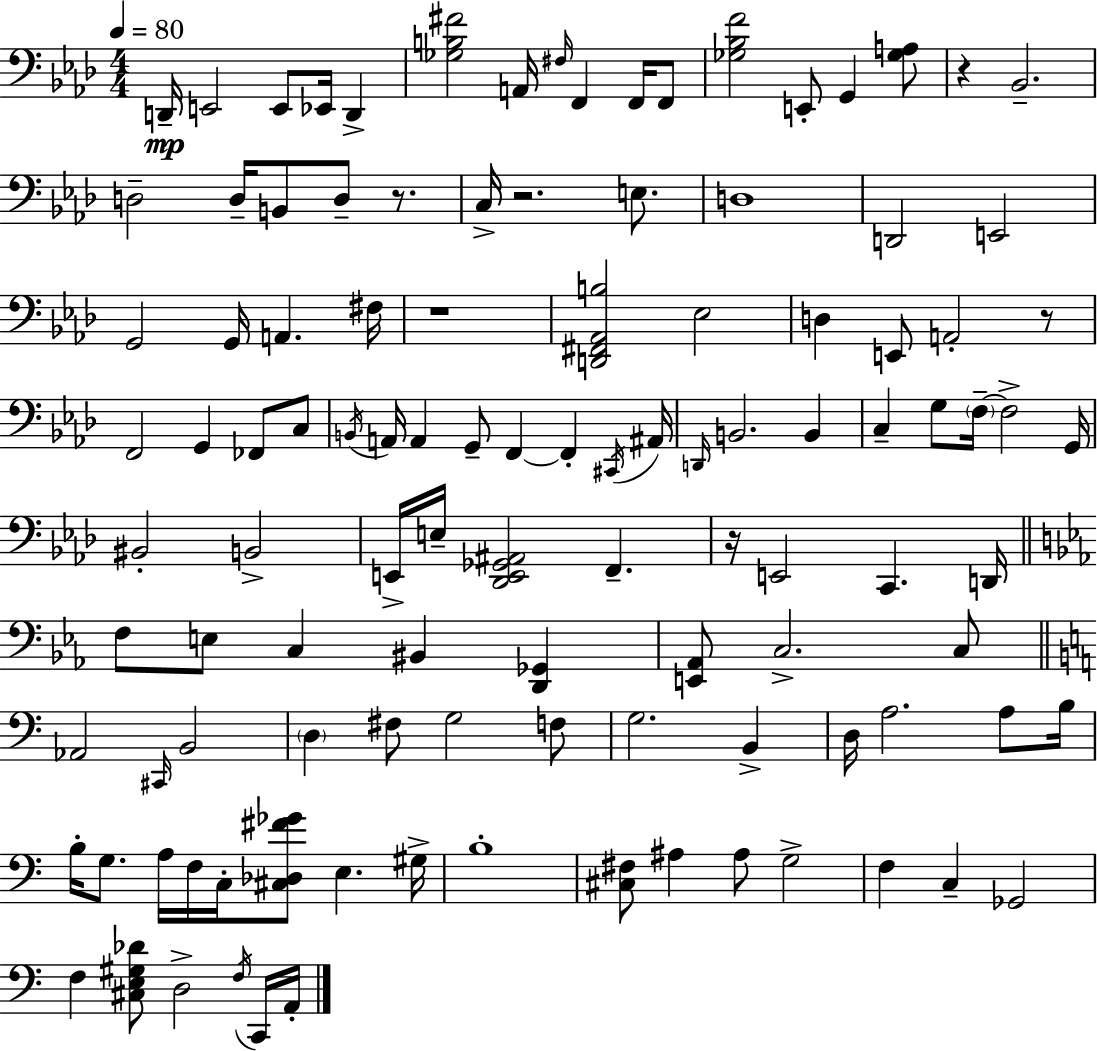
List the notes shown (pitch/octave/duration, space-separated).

D2/s E2/h E2/e Eb2/s D2/q [Gb3,B3,F#4]/h A2/s {F#3/s} F2/q F2/s F2/e [Gb3,Bb3,F4]/h E2/e G2/q [Gb3,A3]/e R/q Bb2/h. D3/h D3/s B2/e D3/e R/e. C3/s R/h. E3/e. D3/w D2/h E2/h G2/h G2/s A2/q. F#3/s R/w [D2,F#2,Ab2,B3]/h Eb3/h D3/q E2/e A2/h R/e F2/h G2/q Fb2/e C3/e {B2/s} A2/s A2/q G2/e F2/q F2/q {C#2/s} A#2/s {D2/s} B2/h. B2/q C3/q G3/e F3/s F3/h G2/s B#2/h B2/h E2/s E3/s [Db2,E2,Gb2,A#2]/h F2/q. R/s E2/h C2/q. D2/s F3/e E3/e C3/q B#2/q [D2,Gb2]/q [E2,Ab2]/e C3/h. C3/e Ab2/h {C#2/s} B2/h D3/q F#3/e G3/h F3/e G3/h. B2/q D3/s A3/h. A3/e B3/s B3/s G3/e. A3/s F3/s C3/s [C#3,Db3,F#4,Gb4]/e E3/q. G#3/s B3/w [C#3,F#3]/e A#3/q A#3/e G3/h F3/q C3/q Gb2/h F3/q [C#3,E3,G#3,Db4]/e D3/h {F3/s} C2/s A2/s